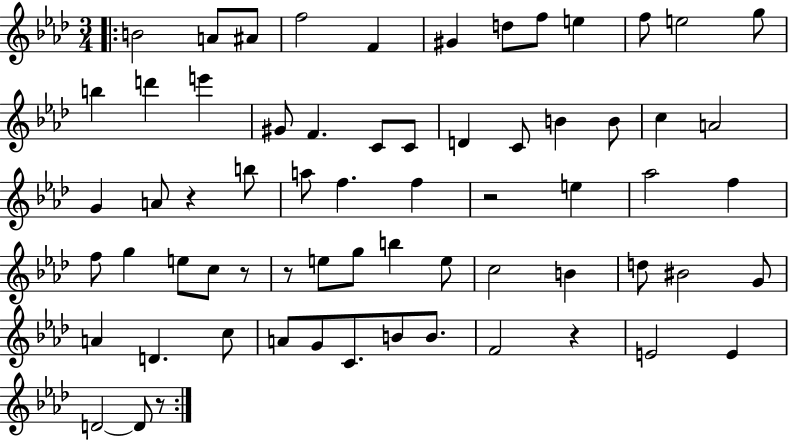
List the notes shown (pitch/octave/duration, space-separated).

B4/h A4/e A#4/e F5/h F4/q G#4/q D5/e F5/e E5/q F5/e E5/h G5/e B5/q D6/q E6/q G#4/e F4/q. C4/e C4/e D4/q C4/e B4/q B4/e C5/q A4/h G4/q A4/e R/q B5/e A5/e F5/q. F5/q R/h E5/q Ab5/h F5/q F5/e G5/q E5/e C5/e R/e R/e E5/e G5/e B5/q E5/e C5/h B4/q D5/e B#4/h G4/e A4/q D4/q. C5/e A4/e G4/e C4/e. B4/e B4/e. F4/h R/q E4/h E4/q D4/h D4/e R/e